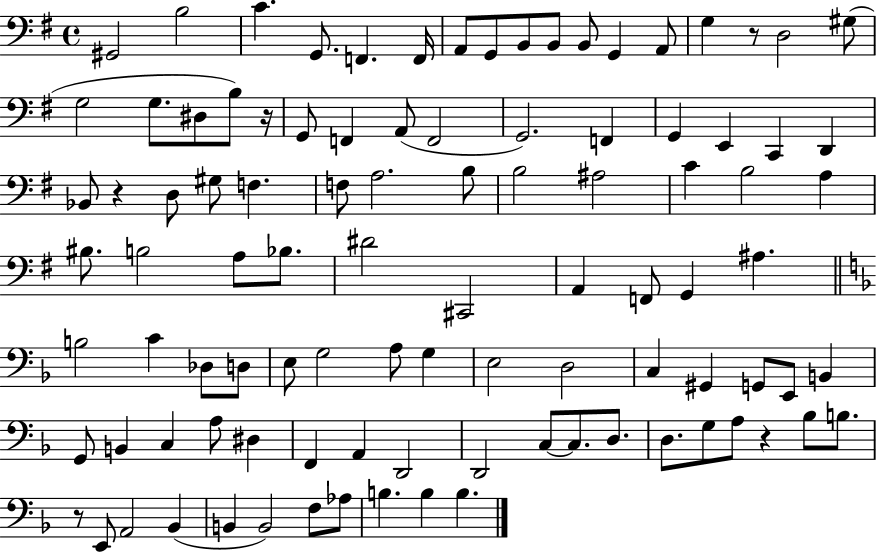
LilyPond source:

{
  \clef bass
  \time 4/4
  \defaultTimeSignature
  \key g \major
  gis,2 b2 | c'4. g,8. f,4. f,16 | a,8 g,8 b,8 b,8 b,8 g,4 a,8 | g4 r8 d2 gis8( | \break g2 g8. dis8 b8) r16 | g,8 f,4 a,8( f,2 | g,2.) f,4 | g,4 e,4 c,4 d,4 | \break bes,8 r4 d8 gis8 f4. | f8 a2. b8 | b2 ais2 | c'4 b2 a4 | \break bis8. b2 a8 bes8. | dis'2 cis,2 | a,4 f,8 g,4 ais4. | \bar "||" \break \key f \major b2 c'4 des8 d8 | e8 g2 a8 g4 | e2 d2 | c4 gis,4 g,8 e,8 b,4 | \break g,8 b,4 c4 a8 dis4 | f,4 a,4 d,2 | d,2 c8~ c8. d8. | d8. g8 a8 r4 bes8 b8. | \break r8 e,8 a,2 bes,4( | b,4 b,2) f8 aes8 | b4. b4 b4. | \bar "|."
}